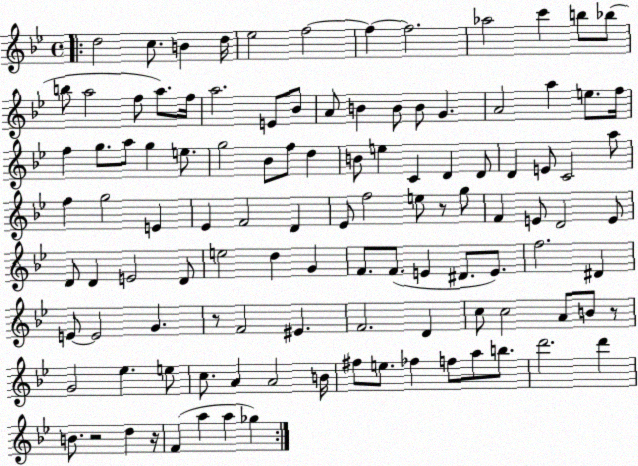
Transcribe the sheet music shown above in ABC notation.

X:1
T:
M:C
L:1/8
K:Bb
|: d4 c3/2 =B2 d/2 | e4 f4- | f2- f6 | _a4 c'2 =b (_b |
=b a4 f a3/2) f/2 | a6 =E B | A =B2 =B =B G3 | A4 a2 =e3/2 f/2 |
f2 g3/2 a g2 =e3/2 | g4 B f d2 | =B =e2 C2 D2 D | D2 =E C4 a |
f2 g4 =E2 | E2 F4 D2 | E f4 =e z g | F2 =E D4 =E |
D D2 =E4 D | =e4 d2 G2 | F3/2 (F3/2 =E2 ^D3/2 =E3/2) | f6 ^D2 |
=E- =E4 G3 | z F4 ^E3 | F6 D2 | c c4 A =B z |
G4 e3 =e | c3/2 A2 A4 =B/2 | ^f =e3/2 _f2 =f a =b3/2 | d'6 d'2 |
=B3/2 z4 d2 z/2 | (F2 a2 a2 _g2) :|